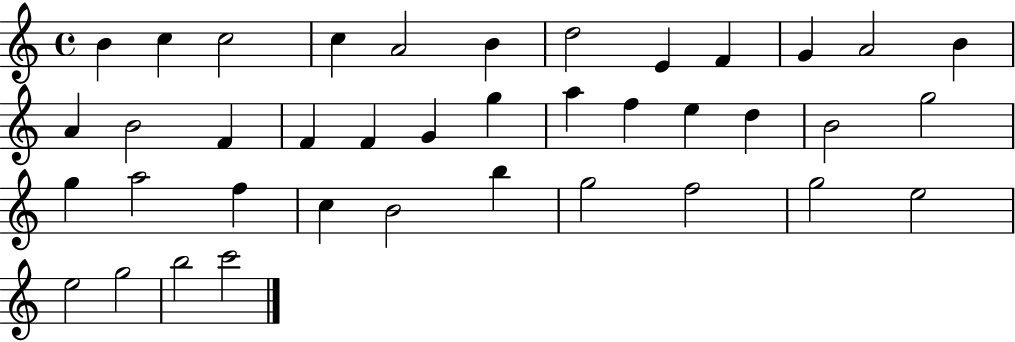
{
  \clef treble
  \time 4/4
  \defaultTimeSignature
  \key c \major
  b'4 c''4 c''2 | c''4 a'2 b'4 | d''2 e'4 f'4 | g'4 a'2 b'4 | \break a'4 b'2 f'4 | f'4 f'4 g'4 g''4 | a''4 f''4 e''4 d''4 | b'2 g''2 | \break g''4 a''2 f''4 | c''4 b'2 b''4 | g''2 f''2 | g''2 e''2 | \break e''2 g''2 | b''2 c'''2 | \bar "|."
}